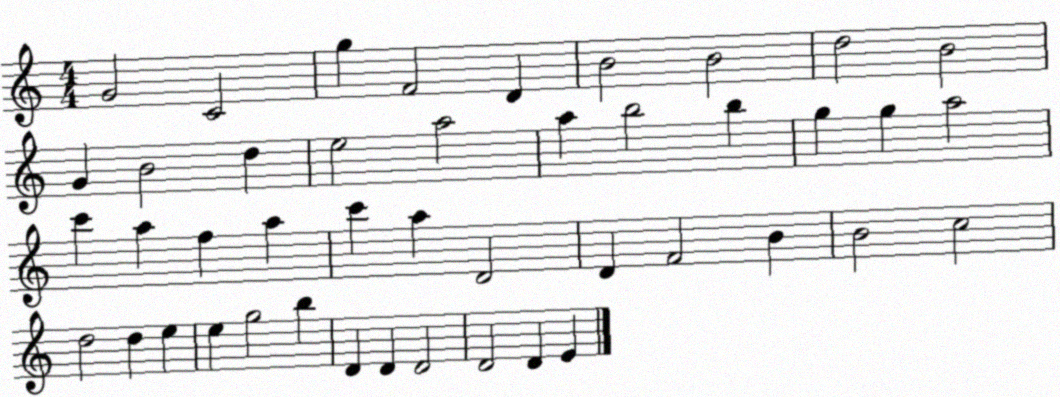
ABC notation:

X:1
T:
M:4/4
L:1/8
K:C
G4 C4 | g2 F4 D2 | B4 B4 | d4 B4 |
G2 B4 d2 | e4 a4 | a2 b4 b2 | g2 g2 a4 |
c'2 a2 f2 a2 | c'2 a2 D4 | D2 F4 B2 | B4 c4 |
d4 d2 e2 | e2 g4 b2 | D2 D2 D4 | D4 D2 E2 |]